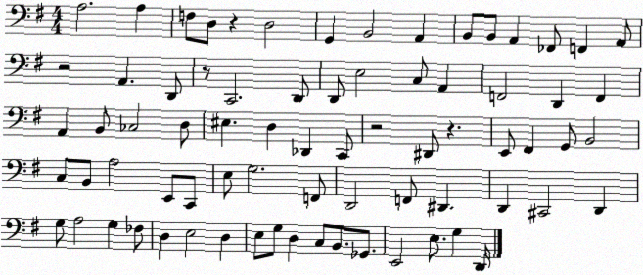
X:1
T:
M:4/4
L:1/8
K:G clef=bass
A,6 A,2 | =F, D, z2 D,4 | G,,2 B,,4 A,,2 | B,, B,, A,,2 _F,, =F,,2 A,, |
z4 A,,3 D,, | z C,,6 D,, | D,, E,4 C, A,,2 | =F,,4 D,,2 =F,,2 |
A,,2 B,, _C,4 D, | ^E,3 D,2 _D,,2 C,, | z4 ^D,, z3 | E,, F,,2 G,, B,,4 |
C, B,, A,4 E,, C,, | E, G,6 =F,, | D,,4 =F,, ^D,,3 | D,,2 ^C,,4 D,,2 |
G, A,4 G,2 _F, | D,2 E,4 D,2 | E, G, D,2 C, B,,3/2 _G,,3/2 | E,,4 E,3/2 G,2 D,,/2 |]